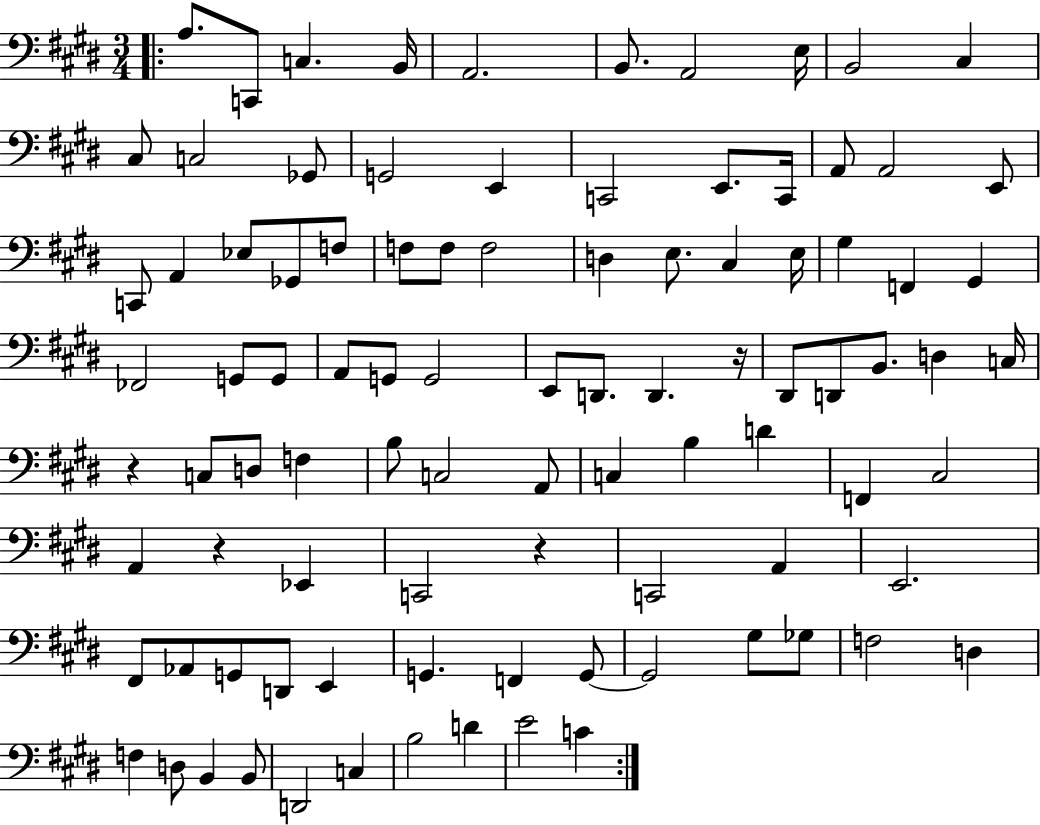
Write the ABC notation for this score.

X:1
T:
M:3/4
L:1/8
K:E clef=bass
|: A,3/2 =C,, =C,3 B,,/2 | A,,6 | B,,3/2 A,,4 E,/2 | B,,4 C,2 |
C, =C,4 _G,, | =G,,4 E,,2 | =C,,4 E,,3/2 =C,,/2 | A,, A,,4 E,, |
=C,, A,,2 _E, _G,, =F, | =F, =F, =F,4 | =D,2 E,3/2 C,2 E,/2 | G,2 =F,,2 G,,2 |
_F,,4 =G,, =G,, | A,, =G,, =G,,4 | E,, =D,,3/2 =D,,3 z/2 | D,, =D,, B,,3/2 =D,2 =C,/2 |
z2 =C, =D, =F,2 | B, =C,4 A,, | =C,2 B,2 =D2 | =F,,2 C,4 |
A,,2 z2 _E,,2 | =C,,4 z2 | =C,,4 A,,2 | E,,6 |
F,, _A,, =G,, =D,, E,,2 | =G,,3 =F,,2 =G,,- | =G,,4 ^G, _G, | =F,4 =D,2 |
=F,2 =D, B,,2 B,, | =D,,4 =C,2 | B,4 =D2 | E4 =C2 :|